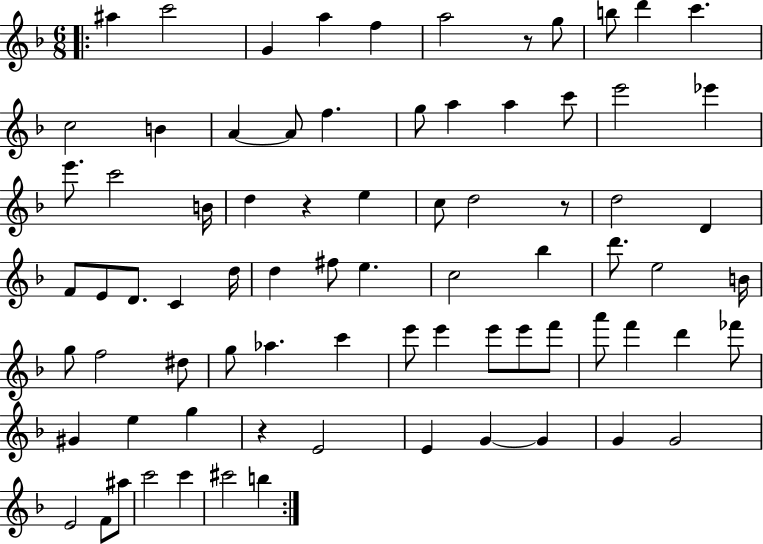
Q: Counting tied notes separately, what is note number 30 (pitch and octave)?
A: D4